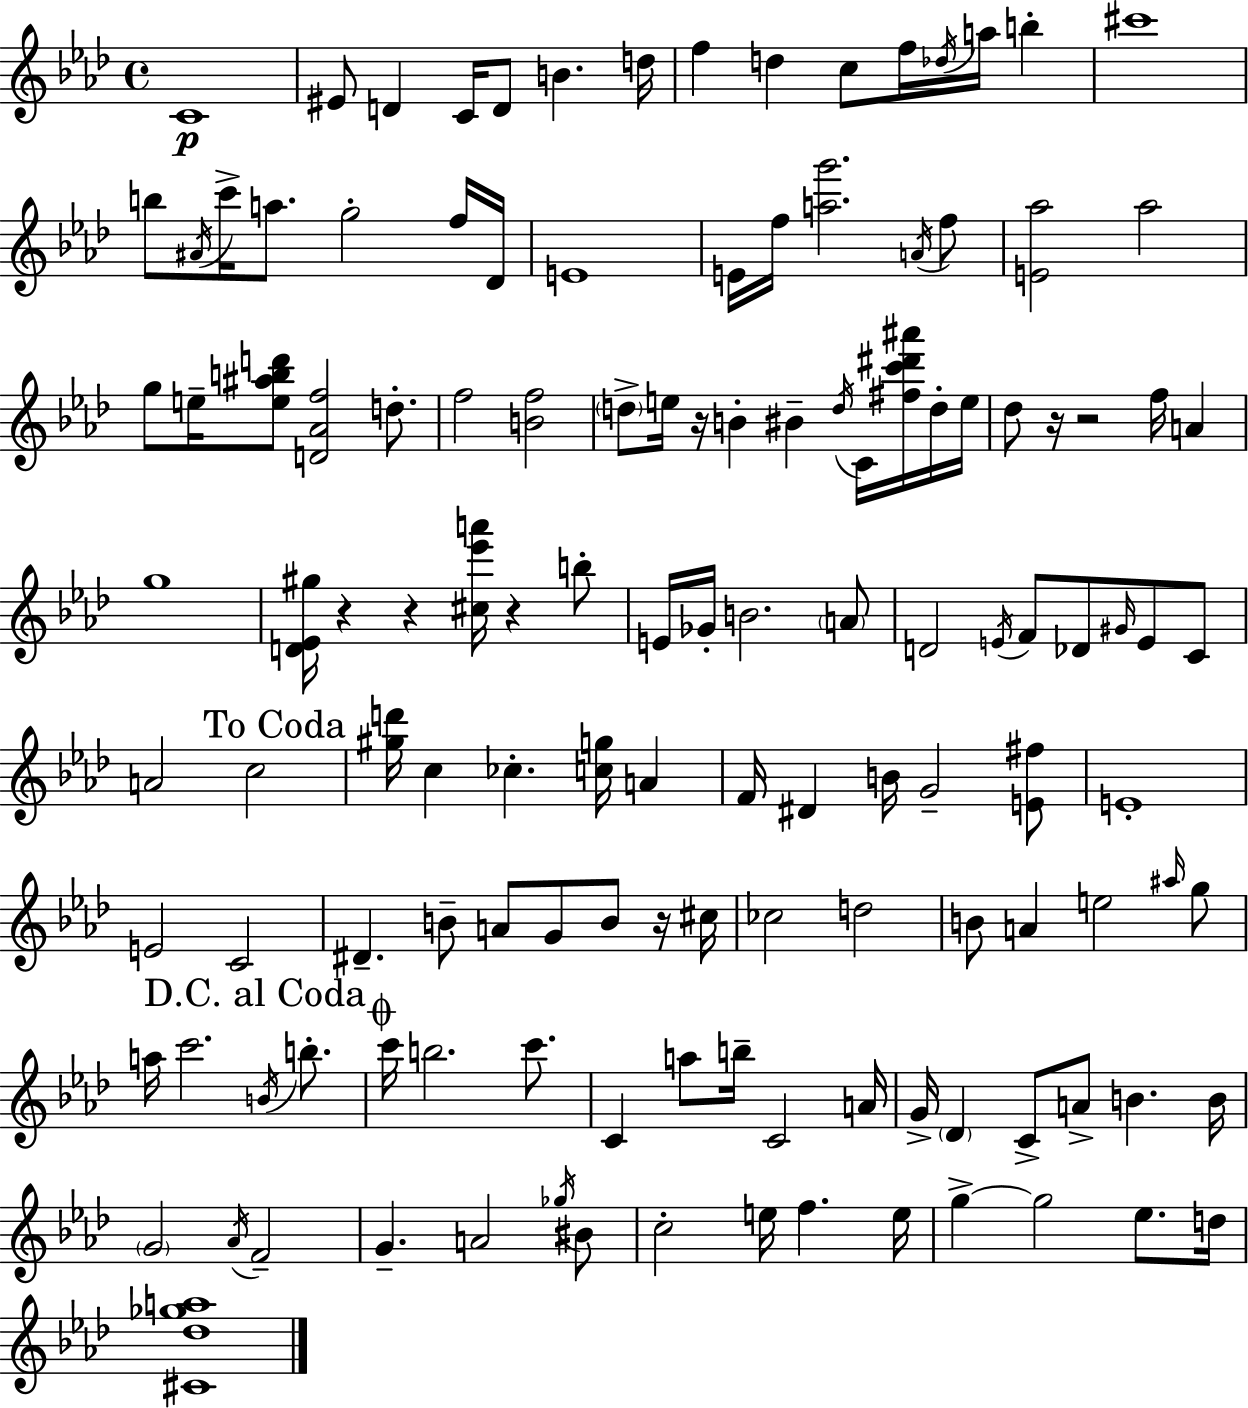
C4/w E#4/e D4/q C4/s D4/e B4/q. D5/s F5/q D5/q C5/e F5/s {Db5/s} A5/s B5/q C#6/w B5/e {A#4/s} C6/s A5/e. G5/h F5/s Db4/s E4/w E4/s F5/s [A5,G6]/h. {A4/s} F5/e [E4,Ab5]/h Ab5/h G5/e E5/s [E5,A#5,B5,D6]/e [D4,Ab4,F5]/h D5/e. F5/h [B4,F5]/h D5/e E5/s R/s B4/q B#4/q {D5/s} C4/s [F#5,C6,D#6,A#6]/s D5/s E5/s Db5/e R/s R/h F5/s A4/q G5/w [D4,Eb4,G#5]/s R/q R/q [C#5,Eb6,A6]/s R/q B5/e E4/s Gb4/s B4/h. A4/e D4/h {E4/s} F4/e Db4/e {G#4/s} E4/e C4/e A4/h C5/h [G#5,D6]/s C5/q Cb5/q. [C5,G5]/s A4/q F4/s D#4/q B4/s G4/h [E4,F#5]/e E4/w E4/h C4/h D#4/q. B4/e A4/e G4/e B4/e R/s C#5/s Cb5/h D5/h B4/e A4/q E5/h {A#5/s} G5/e A5/s C6/h. {B4/s} B5/e. C6/s B5/h. C6/e. C4/q A5/e B5/s C4/h A4/s G4/s Db4/q C4/e A4/e B4/q. B4/s G4/h {Ab4/s} F4/h G4/q. A4/h {Gb5/s} B#4/e C5/h E5/s F5/q. E5/s G5/q G5/h Eb5/e. D5/s [C#4,Db5,Gb5,A5]/w